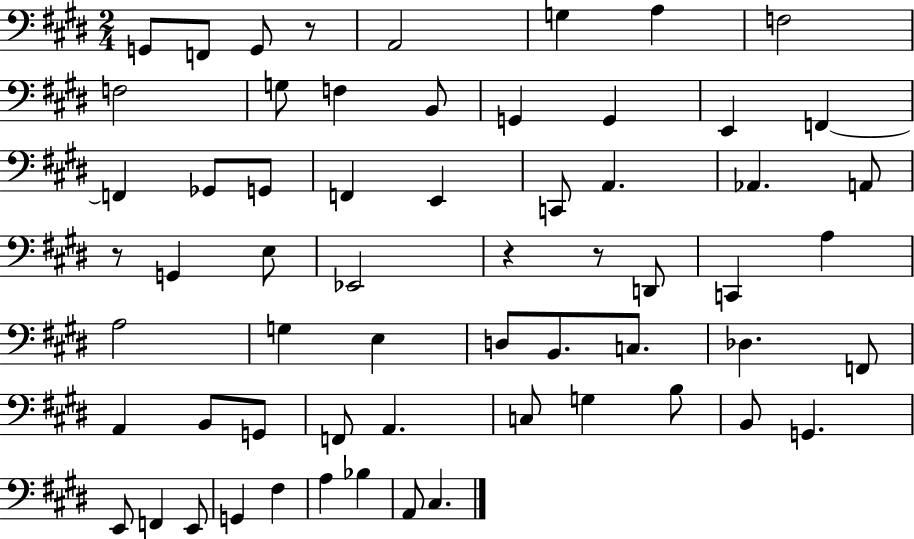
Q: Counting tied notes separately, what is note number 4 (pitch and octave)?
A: A2